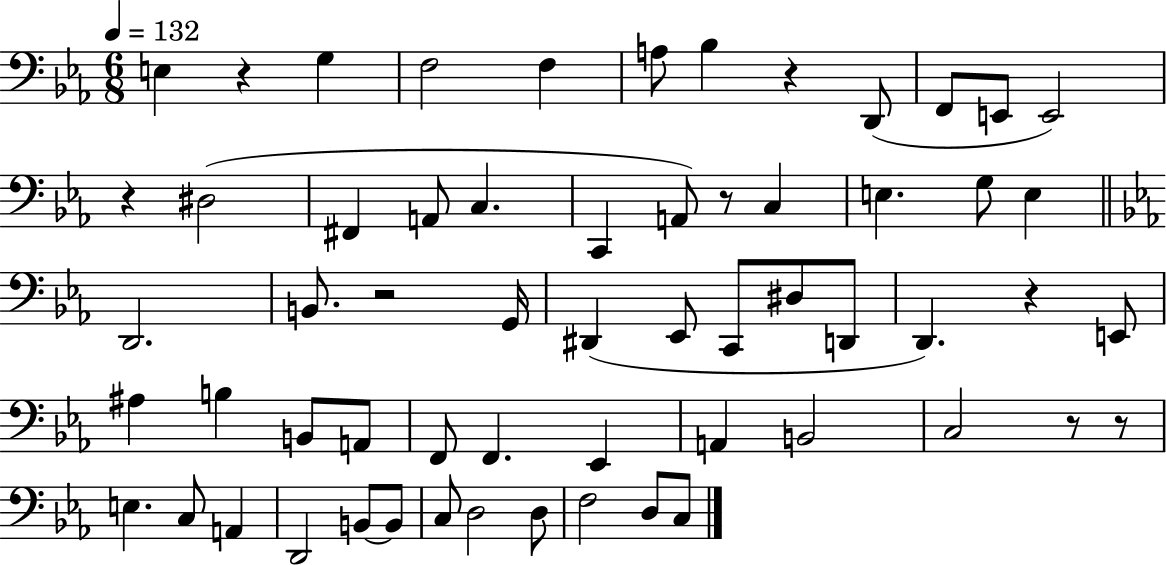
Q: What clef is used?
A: bass